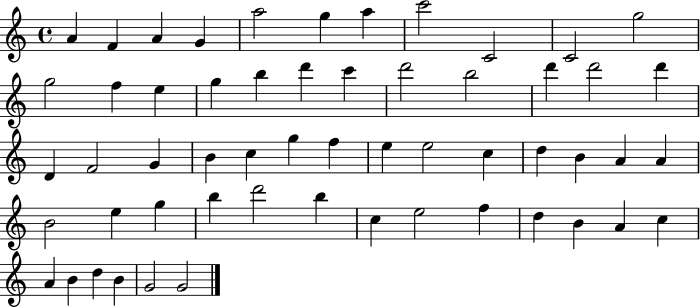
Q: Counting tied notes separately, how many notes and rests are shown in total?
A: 56